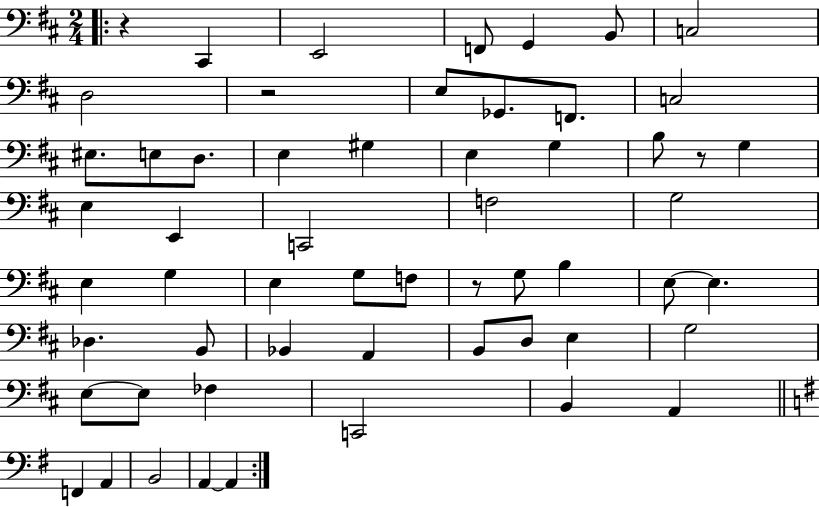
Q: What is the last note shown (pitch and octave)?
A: A2